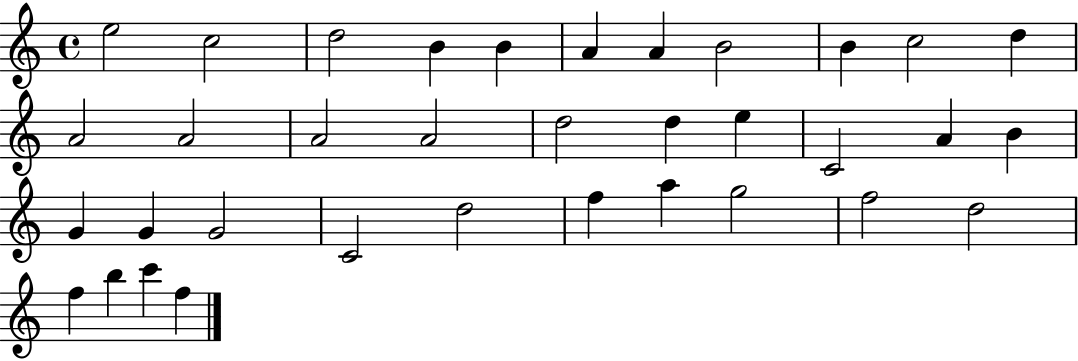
{
  \clef treble
  \time 4/4
  \defaultTimeSignature
  \key c \major
  e''2 c''2 | d''2 b'4 b'4 | a'4 a'4 b'2 | b'4 c''2 d''4 | \break a'2 a'2 | a'2 a'2 | d''2 d''4 e''4 | c'2 a'4 b'4 | \break g'4 g'4 g'2 | c'2 d''2 | f''4 a''4 g''2 | f''2 d''2 | \break f''4 b''4 c'''4 f''4 | \bar "|."
}